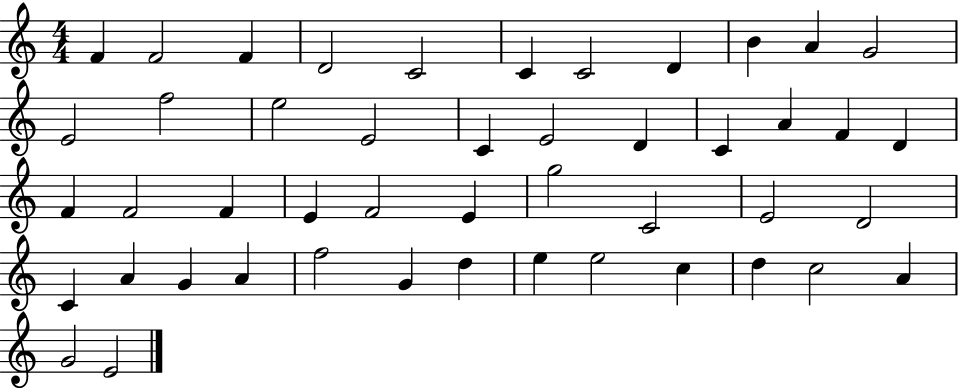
F4/q F4/h F4/q D4/h C4/h C4/q C4/h D4/q B4/q A4/q G4/h E4/h F5/h E5/h E4/h C4/q E4/h D4/q C4/q A4/q F4/q D4/q F4/q F4/h F4/q E4/q F4/h E4/q G5/h C4/h E4/h D4/h C4/q A4/q G4/q A4/q F5/h G4/q D5/q E5/q E5/h C5/q D5/q C5/h A4/q G4/h E4/h